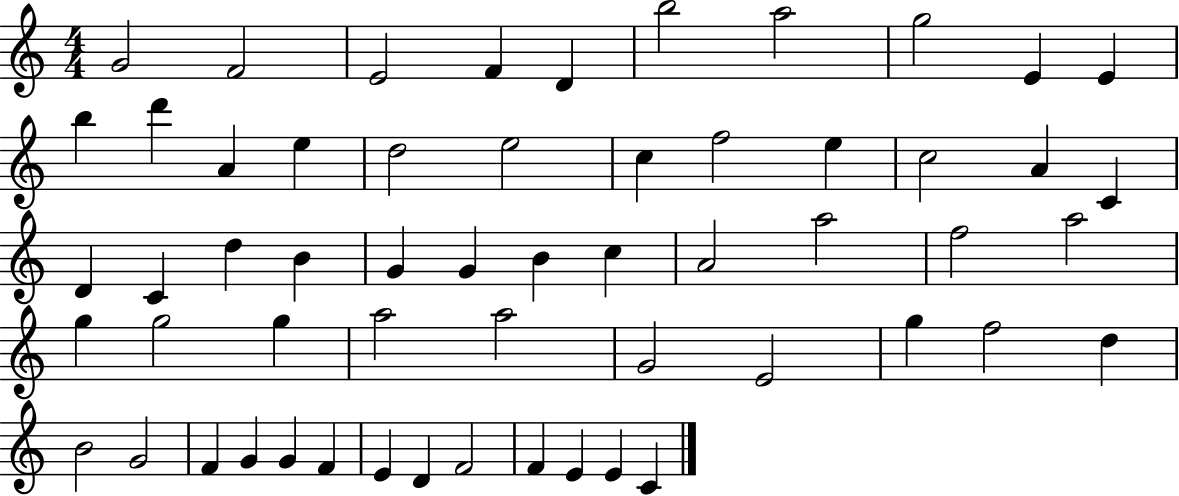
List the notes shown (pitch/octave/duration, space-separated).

G4/h F4/h E4/h F4/q D4/q B5/h A5/h G5/h E4/q E4/q B5/q D6/q A4/q E5/q D5/h E5/h C5/q F5/h E5/q C5/h A4/q C4/q D4/q C4/q D5/q B4/q G4/q G4/q B4/q C5/q A4/h A5/h F5/h A5/h G5/q G5/h G5/q A5/h A5/h G4/h E4/h G5/q F5/h D5/q B4/h G4/h F4/q G4/q G4/q F4/q E4/q D4/q F4/h F4/q E4/q E4/q C4/q